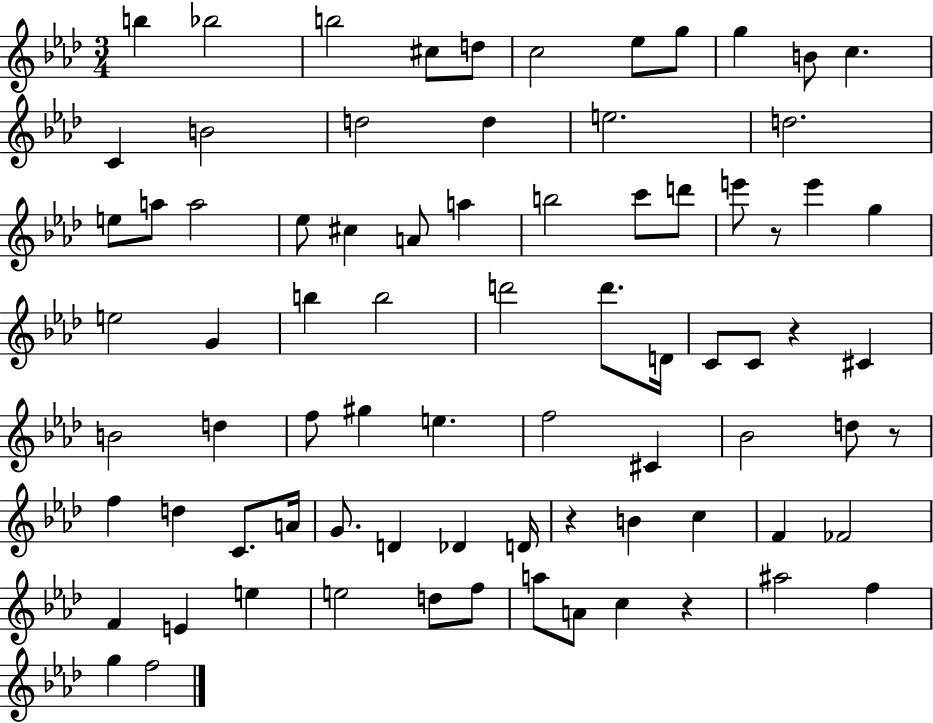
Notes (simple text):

B5/q Bb5/h B5/h C#5/e D5/e C5/h Eb5/e G5/e G5/q B4/e C5/q. C4/q B4/h D5/h D5/q E5/h. D5/h. E5/e A5/e A5/h Eb5/e C#5/q A4/e A5/q B5/h C6/e D6/e E6/e R/e E6/q G5/q E5/h G4/q B5/q B5/h D6/h D6/e. D4/s C4/e C4/e R/q C#4/q B4/h D5/q F5/e G#5/q E5/q. F5/h C#4/q Bb4/h D5/e R/e F5/q D5/q C4/e. A4/s G4/e. D4/q Db4/q D4/s R/q B4/q C5/q F4/q Fb4/h F4/q E4/q E5/q E5/h D5/e F5/e A5/e A4/e C5/q R/q A#5/h F5/q G5/q F5/h